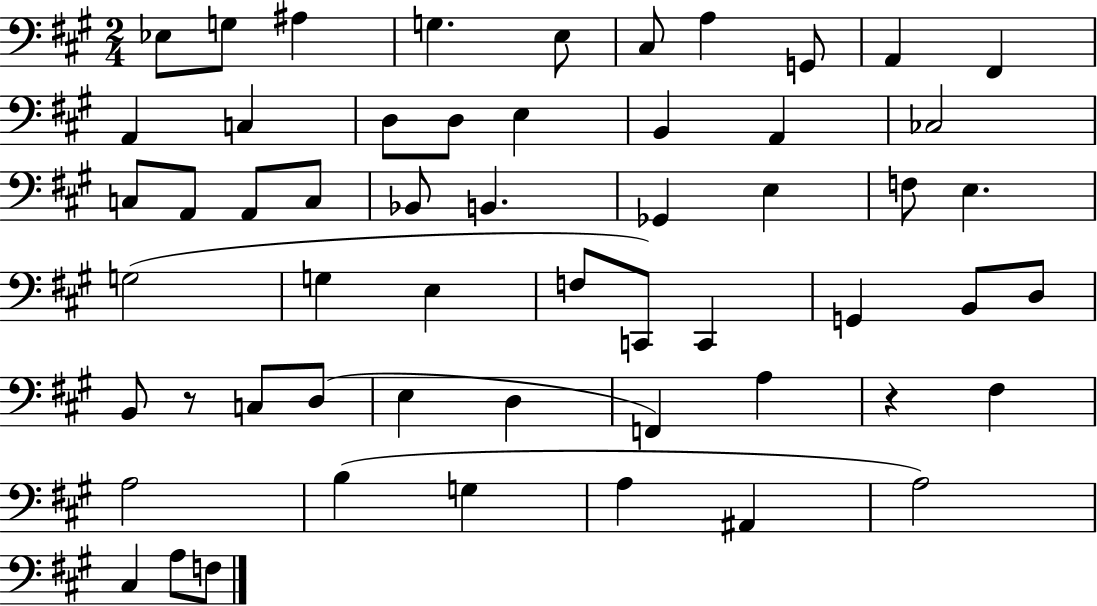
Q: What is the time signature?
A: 2/4